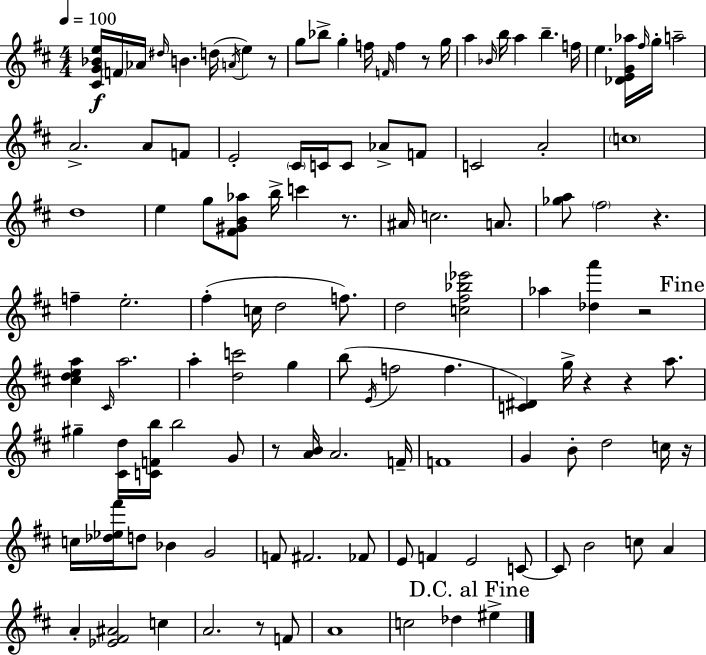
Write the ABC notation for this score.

X:1
T:
M:4/4
L:1/8
Q:1/4=100
K:D
!f![CG_Be]/2 =F/2 _A/2 {^d/2} =B3 (=d/2 {/=A/2} e2) z | g !accent!_b .g2 =f/2 {=F/2} =f2 z g/2 | a2 {_B/2} =b/2 a2 !tenuto!=b3 =f/2 | e3 [_DEG_a]/2 {f/2} .g/2 !tenuto!=a4 |
!accent!A6 A =F | .E4 C/2 =C/2 =C !accent!_A =F | =C4 .A4 | =c8 |
d8 | e2 g [F^GB_a] !accent!b/2 =c'2 z3/2 | ^A/2 =c6 =A3/2 | [_ga] f4 z3 |
!tenuto!=f2 .e6 | (.f2 =c/2 d4 =f3/2) | d4 [=cf_b_e']4 | _a2 [_d=a']2 z4 "^Fine"|
[cdea]2 {C/2} a6 | .a2 [d=c']4 g2 | (b {/E/2} =f4 =f3 | [=C^D]2) !accent!g/2 z2 z2 a3/2 |
!tenuto!^g2 [Cd]/2 [=C=Fb]/2 b4 =G | z [AB]/2 A6 !tenuto!=F/2 | =F8 | G2 .B d4 =c/2 z/2 |
=c/2 [_d_ef']/2 =d _B2 G4 | =F ^F6 _F | E =F2 E4 =C- | =C B4 =c A2 |
.A2 [_EF^A]4 =c2 | A6 z =F | A8 | =c4 _d2 !accent!^e2 "^D.C. al Fine"|]